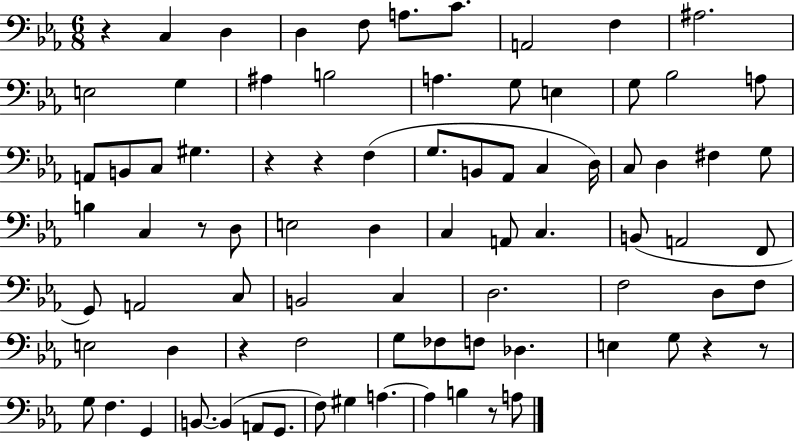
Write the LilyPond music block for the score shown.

{
  \clef bass
  \numericTimeSignature
  \time 6/8
  \key ees \major
  r4 c4 d4 | d4 f8 a8. c'8. | a,2 f4 | ais2. | \break e2 g4 | ais4 b2 | a4. g8 e4 | g8 bes2 a8 | \break a,8 b,8 c8 gis4. | r4 r4 f4( | g8. b,8 aes,8 c4 d16) | c8 d4 fis4 g8 | \break b4 c4 r8 d8 | e2 d4 | c4 a,8 c4. | b,8( a,2 f,8 | \break g,8) a,2 c8 | b,2 c4 | d2. | f2 d8 f8 | \break e2 d4 | r4 f2 | g8 fes8 f8 des4. | e4 g8 r4 r8 | \break g8 f4. g,4 | b,8.~ b,4( a,8 g,8. | f8) gis4 a4.~ | a4 b4 r8 a8 | \break \bar "|."
}